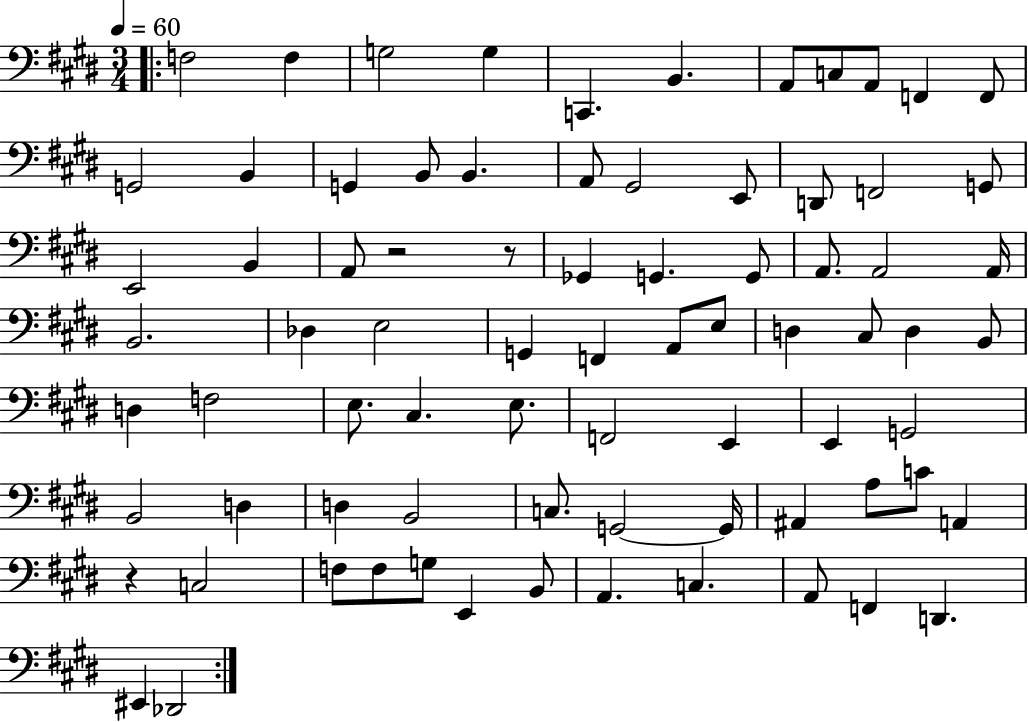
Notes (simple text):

F3/h F3/q G3/h G3/q C2/q. B2/q. A2/e C3/e A2/e F2/q F2/e G2/h B2/q G2/q B2/e B2/q. A2/e G#2/h E2/e D2/e F2/h G2/e E2/h B2/q A2/e R/h R/e Gb2/q G2/q. G2/e A2/e. A2/h A2/s B2/h. Db3/q E3/h G2/q F2/q A2/e E3/e D3/q C#3/e D3/q B2/e D3/q F3/h E3/e. C#3/q. E3/e. F2/h E2/q E2/q G2/h B2/h D3/q D3/q B2/h C3/e. G2/h G2/s A#2/q A3/e C4/e A2/q R/q C3/h F3/e F3/e G3/e E2/q B2/e A2/q. C3/q. A2/e F2/q D2/q. E#2/q Db2/h